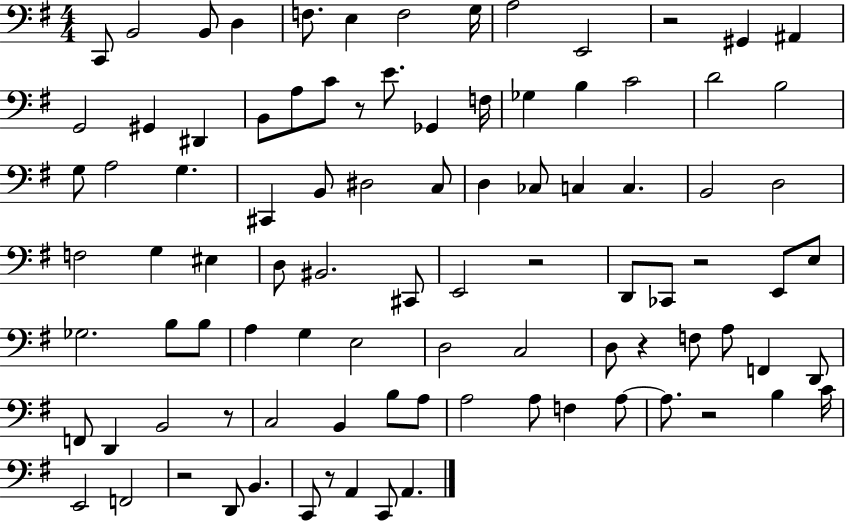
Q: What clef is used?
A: bass